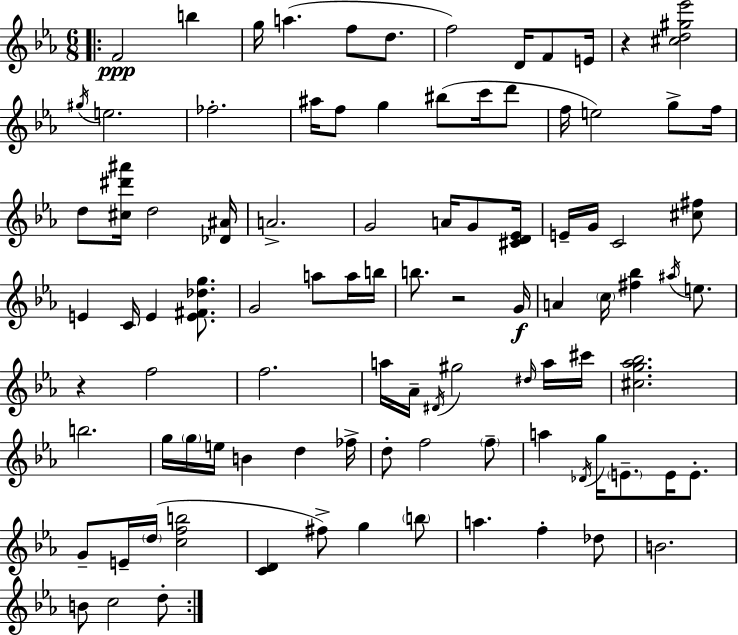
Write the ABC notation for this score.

X:1
T:
M:6/8
L:1/8
K:Eb
|: !ppp!F4 =b2 | g/2 (=a3 f d3/2 | f4) D/2 F =E/2 | z2 [^cd^ge']4 |
{/^g/2} =e6 | ._f6 | ^a/2 f g2 (^b c'/2 d' | f/2 =e4) !accent!g f/2 |
d [^c^d'^a']/2 =d4 [_D^A]/2 | !accent!=A6 | G4 =A/2 G [^CDE]/2 | !tenuto!=E/2 G/2 C4 [^c^f] |
=E2 C/2 =E2 [=E^F_dg]3/2 | G4 =a =a/2 =b/2 | =b3/2 z4 !f!G/2 | =A2 c/2 [^fb]2 {/^a/2} =e3/2 |
z2 f4 | f6 | =a/2 !tenuto!_A/2 {/^D/2} ^g4 {^d/2} =a/2 ^c'/2 | [^cgab]6 |
=b6 | g/2 g/2 =e/2 =B2 d2 !accent!_f/2 | .d f4 !tenuto!f | =a2 {/_D/2} g/2 !tenuto!=E3/2 =E/2 .=E3/2 |
!tenuto!G !tenuto!=E/2 (d/2 [cf=b]4 | [CD]2 !accent!^f) g2 =b | =a3 .f2 _d | =B6 |
=B c4 .d :|